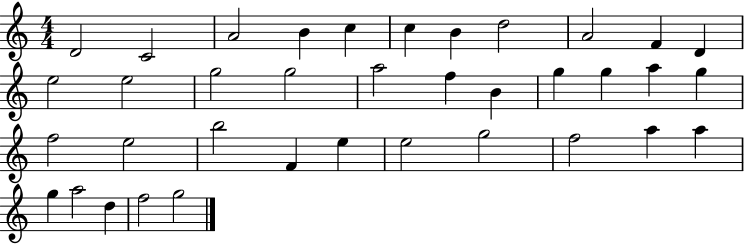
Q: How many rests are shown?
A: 0